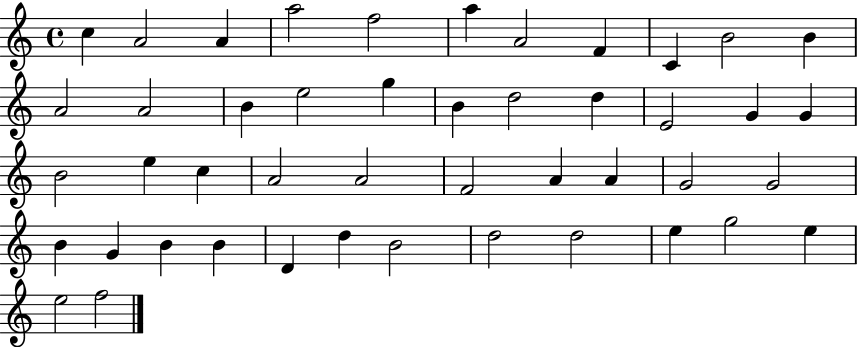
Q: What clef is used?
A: treble